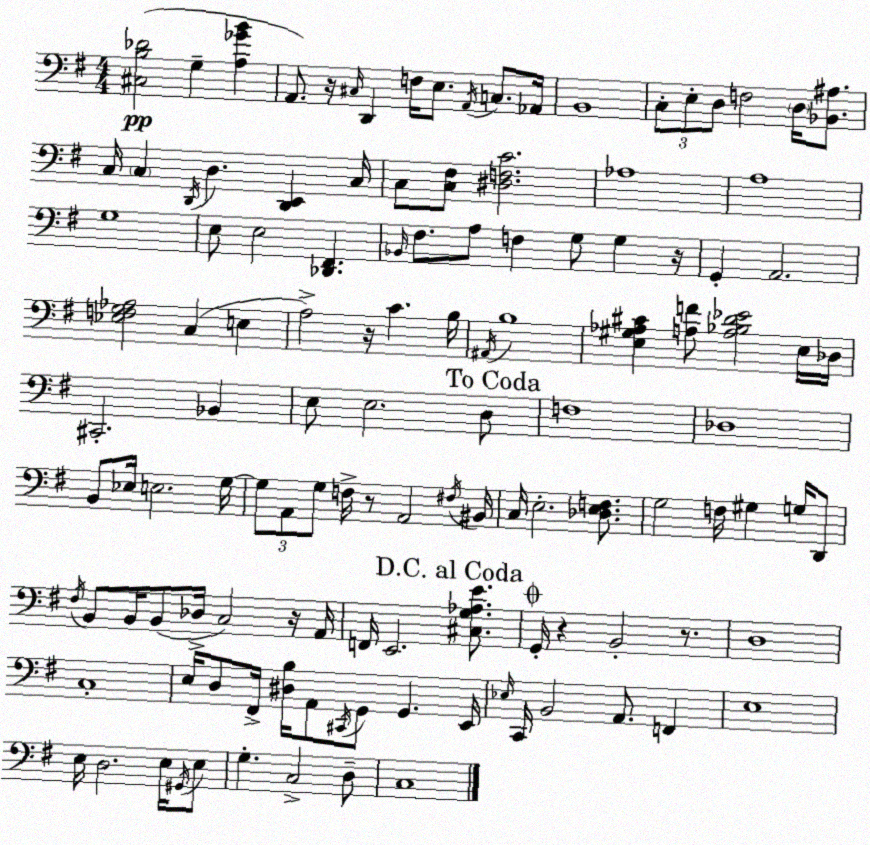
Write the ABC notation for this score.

X:1
T:
M:4/4
L:1/8
K:Em clef=bass
(!pp![^C,B,_D]4 !tenuto!G,2 [A,_GB]2 | A,,3/2) z/2 {^C,/2} D,,2 =F,/2 E,3/2 {/A,,/2} =C,3/2 _A,,/2 | B,,8 | (3.C, .E, D, =F,4 D,/2 [_B,,^A,]3/2 |
C,/2 C,2 {/D,,/2} D,3 [D,,E,,]2 C,/2 | C, [C,F,] [^D,=F,C]6 | _A,8 | A,8 |
G,8 | E, E,4 [_D,,F,,]3 | {_B,,/2} F,3/2 A, =F,2 G, G,2 z/2 | .G,,2 A,,6 |
[_E,=F,G,_A,]4 (C,2 =E,2 | !accent!A,4) z/2 C3 B,/2 | {/^A,,/2} B,8 | [E,^G,_A,^C]2 [=A,=F] [=A,_B,D_E]4 =E,/2 _D,/2 |
.^C,,6 _B,,2 | E, E,6 D, "^To Coda"| =F,8 | _D,8 |
B,, _E,/2 =E,6 G,/2- | (3G, A,, G, !accent!=F,/2 z A,,4 {/^F,/2} ^B,,/2 | C,/2 .E,6 [_D,E,=F,]3/2 | G,4 =F,/2 ^G,2 =G,/2 D,, |
{/F,/2} B,, B,,/2 (B,, !accent!_D,/2 C,4) z/2 A,,/2 | =F,,/2 E,,6 [^C,G,_A,E]3/2 "^D.C. al Coda"| !coda!.G,,/2 z2 .B,,4 z3/2 | D,8 |
.C,8 | E,/2 D, !accent!F,,/2 [^D,B,]/2 A,, {/^C,,/2} G,, G,,3 E,,/2 | {_E,/2} C,,/2 B,,4 A,,3/2 =F,,2 | E,8 |
E,/2 D,6 E,/2 {/^G,,/2} E, | .G,3 !accent!C,4 !tenuto!D, | C,8 |]